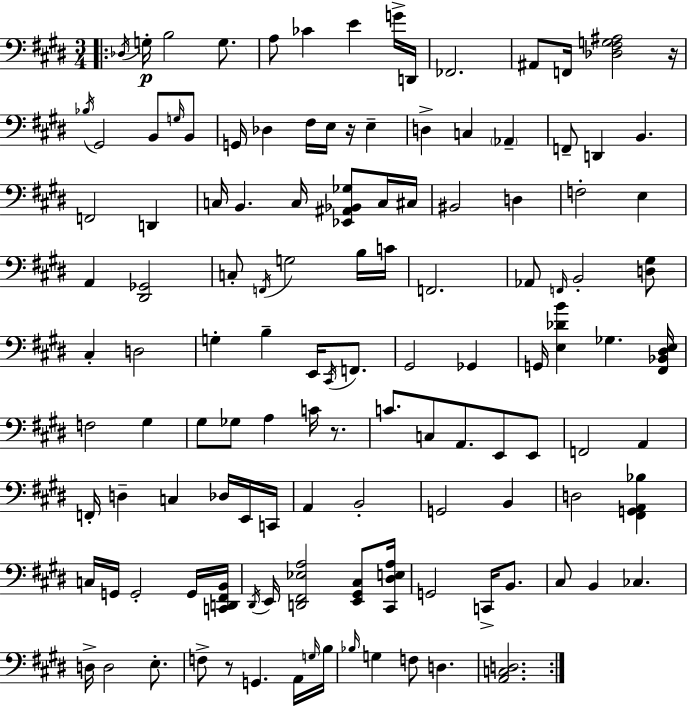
{
  \clef bass
  \numericTimeSignature
  \time 3/4
  \key e \major
  \repeat volta 2 { \bar ".|:" \acciaccatura { des16 }\p g16-. b2 g8. | a8 ces'4 e'4 g'16-> d,16 | fes,2. | ais,8 f,16 <des fis g ais>2 r16 | \break \acciaccatura { bes16 } gis,2 b,8 \grace { g16 } b,8 | g,16 des4 fis16 e16 r16 e4-- | d4-> c4 \parenthesize aes,4-- | f,8-- d,4 b,4. | \break f,2 d,4 | c16 b,4. c16 <ees, ais, bes, ges>8 c16 cis16 | bis,2 d4 | f2-. e4 | \break a,4 <dis, ges,>2 | c8-. \acciaccatura { f,16 } g2 b16 c'16 | f,2. | aes,8 \grace { f,16 } b,2-. <d gis>8 | \break cis4-. d2 | g4-. b4-- e,16 \acciaccatura { cis,16 } f,8. | gis,2 ges,4 | g,16 <e des' b'>4 ges4. <fis, bes, dis e>16 | \break f2 gis4 | gis8 ges8 a4 c'16 r8. | c'8. c8 a,8. e,8 e,8 | f,2 a,4 | \break f,16-. d4-- c4 des16 e,16 c,16 | a,4 b,2-. | g,2 b,4 | d2 <fis, g, a, bes>4 | \break c16 g,16 g,2-. g,16 <c, d, fis, b,>16 | \acciaccatura { dis,16 } e,16 <d, fis, ees a>2 <e, gis, cis>8 <cis, dis e a>16 | g,2 c,16-> b,8. | cis8 b,4 ces4. | \break d16-> d2 e8.-. | f8-> r8 g,4. a,16 \grace { g16 } b16 | \grace { bes16 } g4 f8 d4. | <a, c d>2. | \break }
}